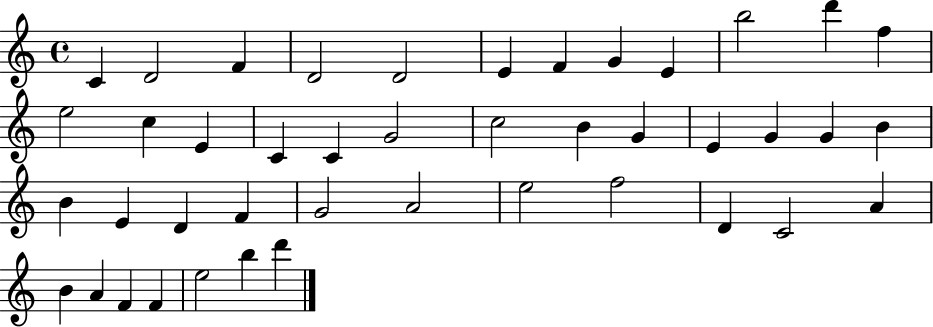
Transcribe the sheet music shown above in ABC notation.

X:1
T:
M:C
L:1/8
K:C
C2 D4 F2 | D4 D4 | E2 F2 G2 E2 | b4 d'2 f2 |
e4 c2 E2 | C2 C2 G4 | c4 B2 G2 | E2 G2 G2 B2 |
B2 E2 D2 F2 | G4 A4 | e4 f4 | D2 C4 A2 |
B2 A2 F2 F2 | e4 b2 d'2 |]